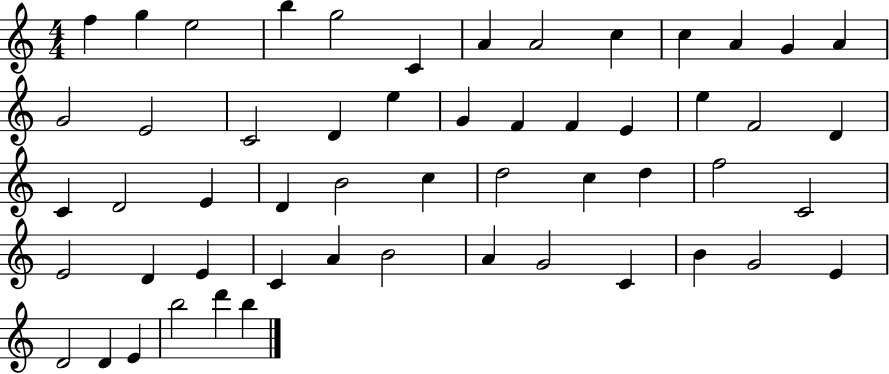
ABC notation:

X:1
T:
M:4/4
L:1/8
K:C
f2 g2 e4 | b2 g4 C2 | A2 A4 c2 | c2 A2 G2 A2 |
G4 E4 | C4 D2 e2 | G2 F2 F2 E2 | e2 F4 D2 |
C2 D4 E2 | D2 B4 c2 | d4 c2 d2 | f4 C4 |
E4 D2 E2 | C2 A2 B4 | A2 G4 C2 | B2 G4 E2 |
D4 D2 E2 | b4 d'2 b2 |]